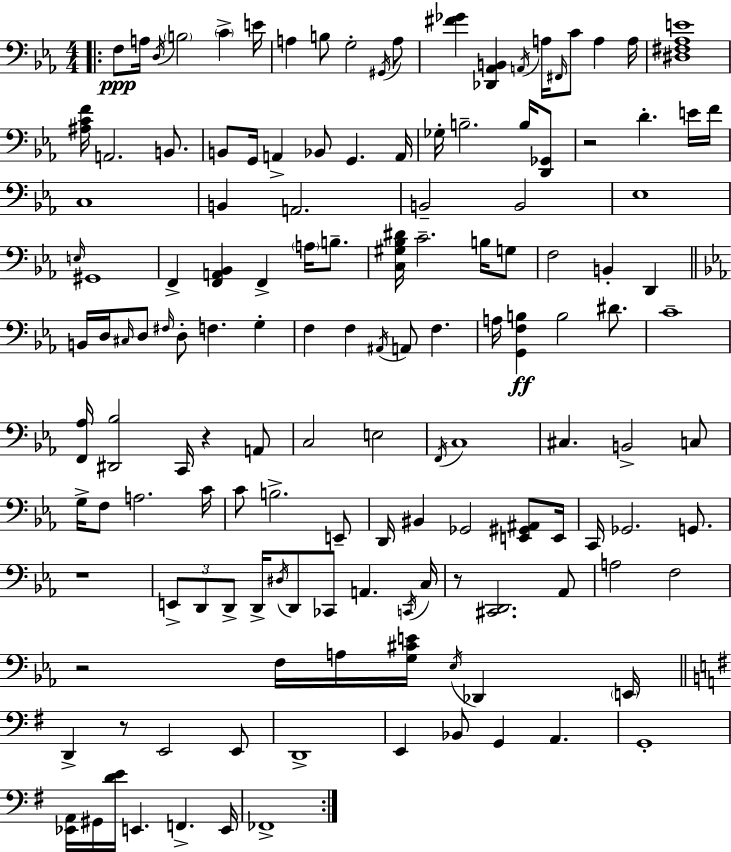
{
  \clef bass
  \numericTimeSignature
  \time 4/4
  \key c \minor
  \repeat volta 2 { \bar ".|:" f8\ppp a16 \acciaccatura { d16 } \parenthesize b2 \parenthesize c'4-> e'16 | a4 b8 g2-. \acciaccatura { gis,16 } a8 | <fis' ges'>4 <des, aes, b,>4 \acciaccatura { a,16 } a16 \grace { fis,16 } c'8 a4 a16 | <dis fis aes e'>1 | \break <ais c' f'>16 a,2. b,8. | b,8 g,16 a,4-> bes,8 g,4. a,16 | ges16-. b2.-- b16 <d, ges,>8 | r2 d'4.-. e'16 f'16 | \break c1 | b,4 a,2. | b,2-- b,2 | ees1 | \break \grace { e16 } gis,1 | f,4-> <f, a, bes,>4 f,4-> \parenthesize a16 b8.-- | <c gis bes dis'>16 c'2.-- b16 g8 | f2 b,4-. d,4 | \break \bar "||" \break \key ees \major b,16 d16 \grace { cis16 } d8 \grace { fis16 } d8-. f4. g4-. | f4 f4 \acciaccatura { ais,16 } a,8 f4. | a16 <g, f b>4\ff b2 dis'8. | c'1-- | \break <f, aes>16 <dis, bes>2 c,16 r4 a,8 | c2 e2 | \acciaccatura { f,16 } c1 | cis4. b,2-> c8 | \break g16-> f8 a2. c'16 | c'8 b2.-> e,8-- | d,16 bis,4 ges,2 <e, gis, ais,>8 e,16 | c,16 ges,2. g,8. | \break r1 | \tuplet 3/2 { e,8-> d,8 d,8-> } d,16-> \acciaccatura { dis16 } d,8 ces,8 a,4. \acciaccatura { c,16 } c16 | r8 <cis, d,>2. aes,8 | a2 f2 | \break r2 f16 a16 <g cis' e'>16 \acciaccatura { ees16 } des,4 \parenthesize e,16 | \bar "||" \break \key e \minor d,4-> r8 e,2 e,8 | d,1-> | e,4 bes,8 g,4 a,4. | g,1-. | \break <ees, a,>16 gis,16 <d' e'>16 e,4. f,4.-> e,16 | fes,1-> | }
}